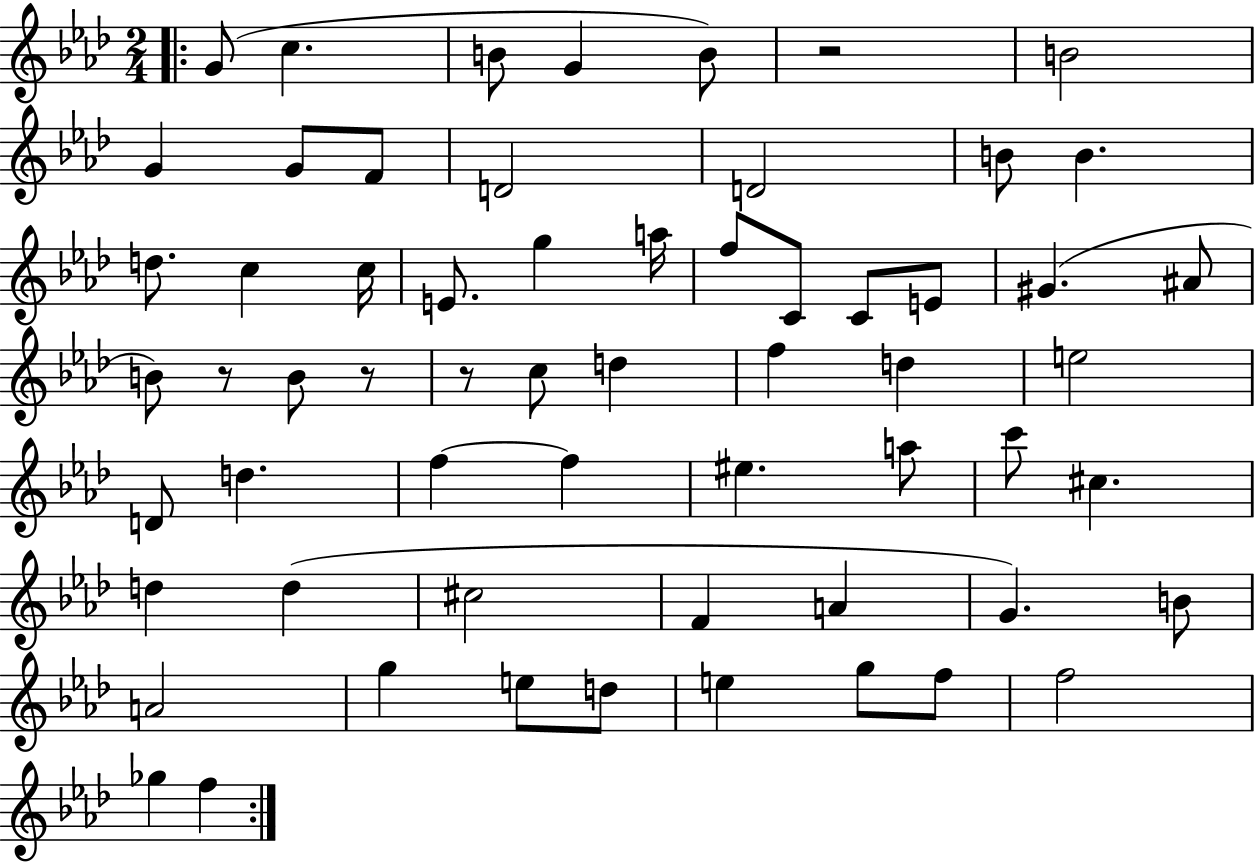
{
  \clef treble
  \numericTimeSignature
  \time 2/4
  \key aes \major
  \repeat volta 2 { \bar ".|:" g'8( c''4. | b'8 g'4 b'8) | r2 | b'2 | \break g'4 g'8 f'8 | d'2 | d'2 | b'8 b'4. | \break d''8. c''4 c''16 | e'8. g''4 a''16 | f''8 c'8 c'8 e'8 | gis'4.( ais'8 | \break b'8) r8 b'8 r8 | r8 c''8 d''4 | f''4 d''4 | e''2 | \break d'8 d''4. | f''4~ f''4 | eis''4. a''8 | c'''8 cis''4. | \break d''4 d''4( | cis''2 | f'4 a'4 | g'4.) b'8 | \break a'2 | g''4 e''8 d''8 | e''4 g''8 f''8 | f''2 | \break ges''4 f''4 | }
}